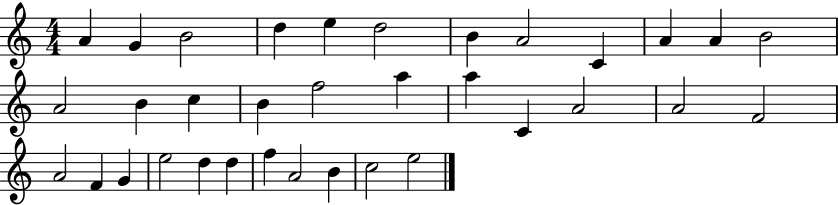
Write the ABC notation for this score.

X:1
T:
M:4/4
L:1/8
K:C
A2 G2 B4 | d2 e2 d4 | B2 A4 C2 | A2 A2 B4 |
A4 B2 c2 | B2 f4 a2 | a2 C2 A4 | A4 F4 |
A4 F2 G2 | e4 d2 d2 | f2 A4 B2 | c4 e4 |]